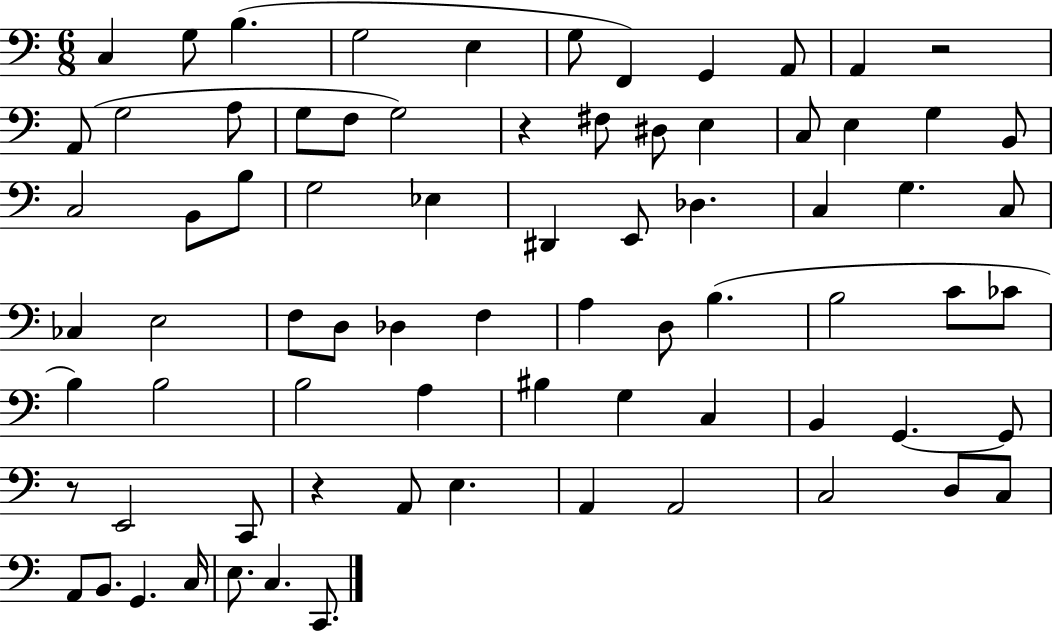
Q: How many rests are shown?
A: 4